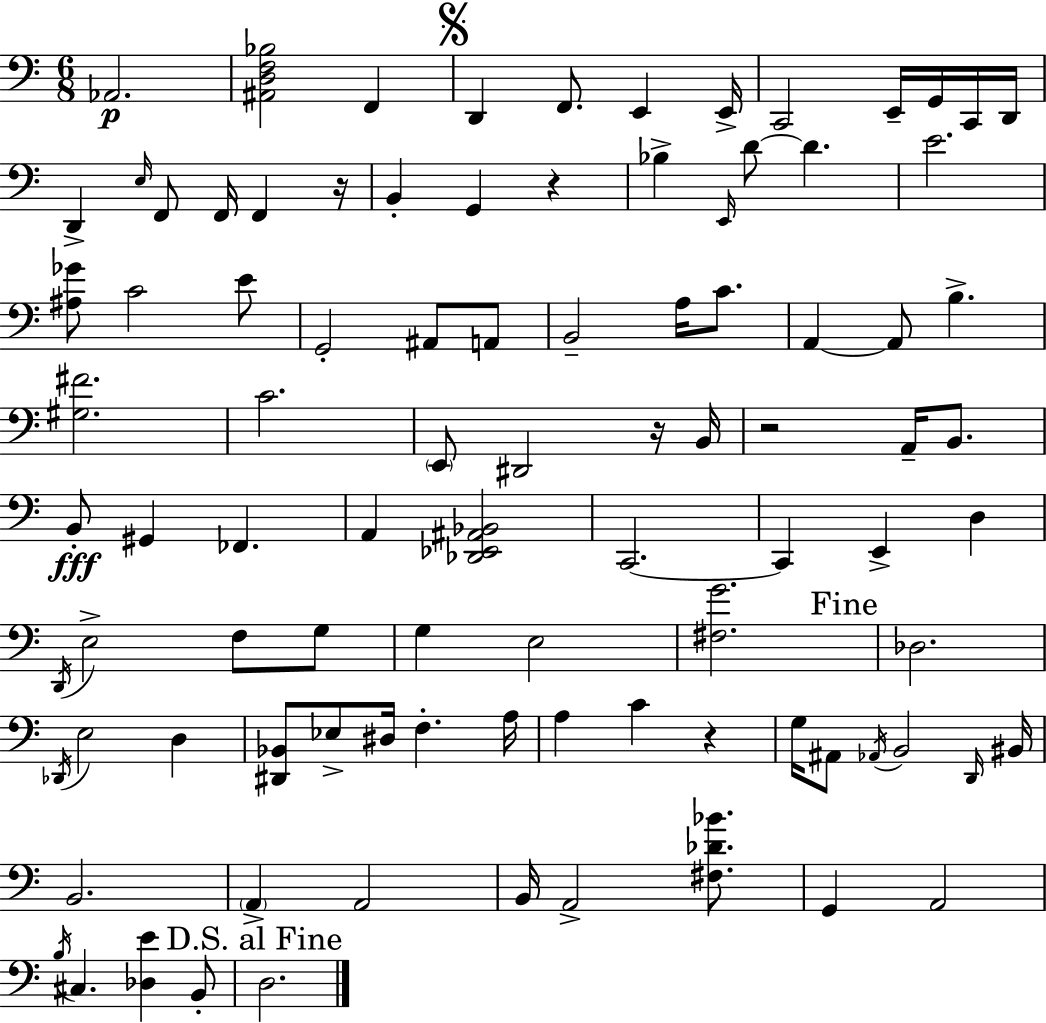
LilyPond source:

{
  \clef bass
  \numericTimeSignature
  \time 6/8
  \key c \major
  aes,2.\p | <ais, d f bes>2 f,4 | \mark \markup { \musicglyph "scripts.segno" } d,4 f,8. e,4 e,16-> | c,2 e,16-- g,16 c,16 d,16 | \break d,4-> \grace { e16 } f,8 f,16 f,4 r16 | b,4-. g,4 r4 | bes4-> \grace { e,16 } d'8~ d'4. | e'2. | \break <ais ges'>8 c'2 e'8 | g,2-. ais,8 a,8 | b,2-- a16 c'8. | a,4~ a,8 b4.-> | \break <gis fis'>2. | c'2. | \parenthesize e,8 dis,2 r16 b,16 | r2 a,16-- b,8. | \break b,8-.\fff gis,4 fes,4. | a,4 <des, ees, ais, bes,>2 | c,2.~ | c,4 e,4-> d4 | \break \acciaccatura { d,16 } e2-> f8 g8 | g4 e2 | <fis g'>2. | \once \override Score.RehearsalMark.break-visibility = #begin-of-line-invisible \once \override Score.RehearsalMark.self-alignment-X = #RIGHT \mark "Fine" des2. | \break \acciaccatura { des,16 } e2 d4 | <dis, bes,>8 ees8-> dis16 f4.-. a16 | a4 c'4 r4 | g16 ais,8 \acciaccatura { aes,16 } b,2 \grace { d,16 } bis,16 | \break b,2. | \parenthesize a,4-> a,2 | b,16 a,2-> <fis des' bes'>8. | g,4 a,2 | \break \acciaccatura { b16 } cis4. <des e'>4 b,8-. | d2. | \once \override Score.RehearsalMark.break-visibility = #begin-of-line-invisible \once \override Score.RehearsalMark.self-alignment-X = #RIGHT \mark "D.S. al Fine" \bar "|."
}